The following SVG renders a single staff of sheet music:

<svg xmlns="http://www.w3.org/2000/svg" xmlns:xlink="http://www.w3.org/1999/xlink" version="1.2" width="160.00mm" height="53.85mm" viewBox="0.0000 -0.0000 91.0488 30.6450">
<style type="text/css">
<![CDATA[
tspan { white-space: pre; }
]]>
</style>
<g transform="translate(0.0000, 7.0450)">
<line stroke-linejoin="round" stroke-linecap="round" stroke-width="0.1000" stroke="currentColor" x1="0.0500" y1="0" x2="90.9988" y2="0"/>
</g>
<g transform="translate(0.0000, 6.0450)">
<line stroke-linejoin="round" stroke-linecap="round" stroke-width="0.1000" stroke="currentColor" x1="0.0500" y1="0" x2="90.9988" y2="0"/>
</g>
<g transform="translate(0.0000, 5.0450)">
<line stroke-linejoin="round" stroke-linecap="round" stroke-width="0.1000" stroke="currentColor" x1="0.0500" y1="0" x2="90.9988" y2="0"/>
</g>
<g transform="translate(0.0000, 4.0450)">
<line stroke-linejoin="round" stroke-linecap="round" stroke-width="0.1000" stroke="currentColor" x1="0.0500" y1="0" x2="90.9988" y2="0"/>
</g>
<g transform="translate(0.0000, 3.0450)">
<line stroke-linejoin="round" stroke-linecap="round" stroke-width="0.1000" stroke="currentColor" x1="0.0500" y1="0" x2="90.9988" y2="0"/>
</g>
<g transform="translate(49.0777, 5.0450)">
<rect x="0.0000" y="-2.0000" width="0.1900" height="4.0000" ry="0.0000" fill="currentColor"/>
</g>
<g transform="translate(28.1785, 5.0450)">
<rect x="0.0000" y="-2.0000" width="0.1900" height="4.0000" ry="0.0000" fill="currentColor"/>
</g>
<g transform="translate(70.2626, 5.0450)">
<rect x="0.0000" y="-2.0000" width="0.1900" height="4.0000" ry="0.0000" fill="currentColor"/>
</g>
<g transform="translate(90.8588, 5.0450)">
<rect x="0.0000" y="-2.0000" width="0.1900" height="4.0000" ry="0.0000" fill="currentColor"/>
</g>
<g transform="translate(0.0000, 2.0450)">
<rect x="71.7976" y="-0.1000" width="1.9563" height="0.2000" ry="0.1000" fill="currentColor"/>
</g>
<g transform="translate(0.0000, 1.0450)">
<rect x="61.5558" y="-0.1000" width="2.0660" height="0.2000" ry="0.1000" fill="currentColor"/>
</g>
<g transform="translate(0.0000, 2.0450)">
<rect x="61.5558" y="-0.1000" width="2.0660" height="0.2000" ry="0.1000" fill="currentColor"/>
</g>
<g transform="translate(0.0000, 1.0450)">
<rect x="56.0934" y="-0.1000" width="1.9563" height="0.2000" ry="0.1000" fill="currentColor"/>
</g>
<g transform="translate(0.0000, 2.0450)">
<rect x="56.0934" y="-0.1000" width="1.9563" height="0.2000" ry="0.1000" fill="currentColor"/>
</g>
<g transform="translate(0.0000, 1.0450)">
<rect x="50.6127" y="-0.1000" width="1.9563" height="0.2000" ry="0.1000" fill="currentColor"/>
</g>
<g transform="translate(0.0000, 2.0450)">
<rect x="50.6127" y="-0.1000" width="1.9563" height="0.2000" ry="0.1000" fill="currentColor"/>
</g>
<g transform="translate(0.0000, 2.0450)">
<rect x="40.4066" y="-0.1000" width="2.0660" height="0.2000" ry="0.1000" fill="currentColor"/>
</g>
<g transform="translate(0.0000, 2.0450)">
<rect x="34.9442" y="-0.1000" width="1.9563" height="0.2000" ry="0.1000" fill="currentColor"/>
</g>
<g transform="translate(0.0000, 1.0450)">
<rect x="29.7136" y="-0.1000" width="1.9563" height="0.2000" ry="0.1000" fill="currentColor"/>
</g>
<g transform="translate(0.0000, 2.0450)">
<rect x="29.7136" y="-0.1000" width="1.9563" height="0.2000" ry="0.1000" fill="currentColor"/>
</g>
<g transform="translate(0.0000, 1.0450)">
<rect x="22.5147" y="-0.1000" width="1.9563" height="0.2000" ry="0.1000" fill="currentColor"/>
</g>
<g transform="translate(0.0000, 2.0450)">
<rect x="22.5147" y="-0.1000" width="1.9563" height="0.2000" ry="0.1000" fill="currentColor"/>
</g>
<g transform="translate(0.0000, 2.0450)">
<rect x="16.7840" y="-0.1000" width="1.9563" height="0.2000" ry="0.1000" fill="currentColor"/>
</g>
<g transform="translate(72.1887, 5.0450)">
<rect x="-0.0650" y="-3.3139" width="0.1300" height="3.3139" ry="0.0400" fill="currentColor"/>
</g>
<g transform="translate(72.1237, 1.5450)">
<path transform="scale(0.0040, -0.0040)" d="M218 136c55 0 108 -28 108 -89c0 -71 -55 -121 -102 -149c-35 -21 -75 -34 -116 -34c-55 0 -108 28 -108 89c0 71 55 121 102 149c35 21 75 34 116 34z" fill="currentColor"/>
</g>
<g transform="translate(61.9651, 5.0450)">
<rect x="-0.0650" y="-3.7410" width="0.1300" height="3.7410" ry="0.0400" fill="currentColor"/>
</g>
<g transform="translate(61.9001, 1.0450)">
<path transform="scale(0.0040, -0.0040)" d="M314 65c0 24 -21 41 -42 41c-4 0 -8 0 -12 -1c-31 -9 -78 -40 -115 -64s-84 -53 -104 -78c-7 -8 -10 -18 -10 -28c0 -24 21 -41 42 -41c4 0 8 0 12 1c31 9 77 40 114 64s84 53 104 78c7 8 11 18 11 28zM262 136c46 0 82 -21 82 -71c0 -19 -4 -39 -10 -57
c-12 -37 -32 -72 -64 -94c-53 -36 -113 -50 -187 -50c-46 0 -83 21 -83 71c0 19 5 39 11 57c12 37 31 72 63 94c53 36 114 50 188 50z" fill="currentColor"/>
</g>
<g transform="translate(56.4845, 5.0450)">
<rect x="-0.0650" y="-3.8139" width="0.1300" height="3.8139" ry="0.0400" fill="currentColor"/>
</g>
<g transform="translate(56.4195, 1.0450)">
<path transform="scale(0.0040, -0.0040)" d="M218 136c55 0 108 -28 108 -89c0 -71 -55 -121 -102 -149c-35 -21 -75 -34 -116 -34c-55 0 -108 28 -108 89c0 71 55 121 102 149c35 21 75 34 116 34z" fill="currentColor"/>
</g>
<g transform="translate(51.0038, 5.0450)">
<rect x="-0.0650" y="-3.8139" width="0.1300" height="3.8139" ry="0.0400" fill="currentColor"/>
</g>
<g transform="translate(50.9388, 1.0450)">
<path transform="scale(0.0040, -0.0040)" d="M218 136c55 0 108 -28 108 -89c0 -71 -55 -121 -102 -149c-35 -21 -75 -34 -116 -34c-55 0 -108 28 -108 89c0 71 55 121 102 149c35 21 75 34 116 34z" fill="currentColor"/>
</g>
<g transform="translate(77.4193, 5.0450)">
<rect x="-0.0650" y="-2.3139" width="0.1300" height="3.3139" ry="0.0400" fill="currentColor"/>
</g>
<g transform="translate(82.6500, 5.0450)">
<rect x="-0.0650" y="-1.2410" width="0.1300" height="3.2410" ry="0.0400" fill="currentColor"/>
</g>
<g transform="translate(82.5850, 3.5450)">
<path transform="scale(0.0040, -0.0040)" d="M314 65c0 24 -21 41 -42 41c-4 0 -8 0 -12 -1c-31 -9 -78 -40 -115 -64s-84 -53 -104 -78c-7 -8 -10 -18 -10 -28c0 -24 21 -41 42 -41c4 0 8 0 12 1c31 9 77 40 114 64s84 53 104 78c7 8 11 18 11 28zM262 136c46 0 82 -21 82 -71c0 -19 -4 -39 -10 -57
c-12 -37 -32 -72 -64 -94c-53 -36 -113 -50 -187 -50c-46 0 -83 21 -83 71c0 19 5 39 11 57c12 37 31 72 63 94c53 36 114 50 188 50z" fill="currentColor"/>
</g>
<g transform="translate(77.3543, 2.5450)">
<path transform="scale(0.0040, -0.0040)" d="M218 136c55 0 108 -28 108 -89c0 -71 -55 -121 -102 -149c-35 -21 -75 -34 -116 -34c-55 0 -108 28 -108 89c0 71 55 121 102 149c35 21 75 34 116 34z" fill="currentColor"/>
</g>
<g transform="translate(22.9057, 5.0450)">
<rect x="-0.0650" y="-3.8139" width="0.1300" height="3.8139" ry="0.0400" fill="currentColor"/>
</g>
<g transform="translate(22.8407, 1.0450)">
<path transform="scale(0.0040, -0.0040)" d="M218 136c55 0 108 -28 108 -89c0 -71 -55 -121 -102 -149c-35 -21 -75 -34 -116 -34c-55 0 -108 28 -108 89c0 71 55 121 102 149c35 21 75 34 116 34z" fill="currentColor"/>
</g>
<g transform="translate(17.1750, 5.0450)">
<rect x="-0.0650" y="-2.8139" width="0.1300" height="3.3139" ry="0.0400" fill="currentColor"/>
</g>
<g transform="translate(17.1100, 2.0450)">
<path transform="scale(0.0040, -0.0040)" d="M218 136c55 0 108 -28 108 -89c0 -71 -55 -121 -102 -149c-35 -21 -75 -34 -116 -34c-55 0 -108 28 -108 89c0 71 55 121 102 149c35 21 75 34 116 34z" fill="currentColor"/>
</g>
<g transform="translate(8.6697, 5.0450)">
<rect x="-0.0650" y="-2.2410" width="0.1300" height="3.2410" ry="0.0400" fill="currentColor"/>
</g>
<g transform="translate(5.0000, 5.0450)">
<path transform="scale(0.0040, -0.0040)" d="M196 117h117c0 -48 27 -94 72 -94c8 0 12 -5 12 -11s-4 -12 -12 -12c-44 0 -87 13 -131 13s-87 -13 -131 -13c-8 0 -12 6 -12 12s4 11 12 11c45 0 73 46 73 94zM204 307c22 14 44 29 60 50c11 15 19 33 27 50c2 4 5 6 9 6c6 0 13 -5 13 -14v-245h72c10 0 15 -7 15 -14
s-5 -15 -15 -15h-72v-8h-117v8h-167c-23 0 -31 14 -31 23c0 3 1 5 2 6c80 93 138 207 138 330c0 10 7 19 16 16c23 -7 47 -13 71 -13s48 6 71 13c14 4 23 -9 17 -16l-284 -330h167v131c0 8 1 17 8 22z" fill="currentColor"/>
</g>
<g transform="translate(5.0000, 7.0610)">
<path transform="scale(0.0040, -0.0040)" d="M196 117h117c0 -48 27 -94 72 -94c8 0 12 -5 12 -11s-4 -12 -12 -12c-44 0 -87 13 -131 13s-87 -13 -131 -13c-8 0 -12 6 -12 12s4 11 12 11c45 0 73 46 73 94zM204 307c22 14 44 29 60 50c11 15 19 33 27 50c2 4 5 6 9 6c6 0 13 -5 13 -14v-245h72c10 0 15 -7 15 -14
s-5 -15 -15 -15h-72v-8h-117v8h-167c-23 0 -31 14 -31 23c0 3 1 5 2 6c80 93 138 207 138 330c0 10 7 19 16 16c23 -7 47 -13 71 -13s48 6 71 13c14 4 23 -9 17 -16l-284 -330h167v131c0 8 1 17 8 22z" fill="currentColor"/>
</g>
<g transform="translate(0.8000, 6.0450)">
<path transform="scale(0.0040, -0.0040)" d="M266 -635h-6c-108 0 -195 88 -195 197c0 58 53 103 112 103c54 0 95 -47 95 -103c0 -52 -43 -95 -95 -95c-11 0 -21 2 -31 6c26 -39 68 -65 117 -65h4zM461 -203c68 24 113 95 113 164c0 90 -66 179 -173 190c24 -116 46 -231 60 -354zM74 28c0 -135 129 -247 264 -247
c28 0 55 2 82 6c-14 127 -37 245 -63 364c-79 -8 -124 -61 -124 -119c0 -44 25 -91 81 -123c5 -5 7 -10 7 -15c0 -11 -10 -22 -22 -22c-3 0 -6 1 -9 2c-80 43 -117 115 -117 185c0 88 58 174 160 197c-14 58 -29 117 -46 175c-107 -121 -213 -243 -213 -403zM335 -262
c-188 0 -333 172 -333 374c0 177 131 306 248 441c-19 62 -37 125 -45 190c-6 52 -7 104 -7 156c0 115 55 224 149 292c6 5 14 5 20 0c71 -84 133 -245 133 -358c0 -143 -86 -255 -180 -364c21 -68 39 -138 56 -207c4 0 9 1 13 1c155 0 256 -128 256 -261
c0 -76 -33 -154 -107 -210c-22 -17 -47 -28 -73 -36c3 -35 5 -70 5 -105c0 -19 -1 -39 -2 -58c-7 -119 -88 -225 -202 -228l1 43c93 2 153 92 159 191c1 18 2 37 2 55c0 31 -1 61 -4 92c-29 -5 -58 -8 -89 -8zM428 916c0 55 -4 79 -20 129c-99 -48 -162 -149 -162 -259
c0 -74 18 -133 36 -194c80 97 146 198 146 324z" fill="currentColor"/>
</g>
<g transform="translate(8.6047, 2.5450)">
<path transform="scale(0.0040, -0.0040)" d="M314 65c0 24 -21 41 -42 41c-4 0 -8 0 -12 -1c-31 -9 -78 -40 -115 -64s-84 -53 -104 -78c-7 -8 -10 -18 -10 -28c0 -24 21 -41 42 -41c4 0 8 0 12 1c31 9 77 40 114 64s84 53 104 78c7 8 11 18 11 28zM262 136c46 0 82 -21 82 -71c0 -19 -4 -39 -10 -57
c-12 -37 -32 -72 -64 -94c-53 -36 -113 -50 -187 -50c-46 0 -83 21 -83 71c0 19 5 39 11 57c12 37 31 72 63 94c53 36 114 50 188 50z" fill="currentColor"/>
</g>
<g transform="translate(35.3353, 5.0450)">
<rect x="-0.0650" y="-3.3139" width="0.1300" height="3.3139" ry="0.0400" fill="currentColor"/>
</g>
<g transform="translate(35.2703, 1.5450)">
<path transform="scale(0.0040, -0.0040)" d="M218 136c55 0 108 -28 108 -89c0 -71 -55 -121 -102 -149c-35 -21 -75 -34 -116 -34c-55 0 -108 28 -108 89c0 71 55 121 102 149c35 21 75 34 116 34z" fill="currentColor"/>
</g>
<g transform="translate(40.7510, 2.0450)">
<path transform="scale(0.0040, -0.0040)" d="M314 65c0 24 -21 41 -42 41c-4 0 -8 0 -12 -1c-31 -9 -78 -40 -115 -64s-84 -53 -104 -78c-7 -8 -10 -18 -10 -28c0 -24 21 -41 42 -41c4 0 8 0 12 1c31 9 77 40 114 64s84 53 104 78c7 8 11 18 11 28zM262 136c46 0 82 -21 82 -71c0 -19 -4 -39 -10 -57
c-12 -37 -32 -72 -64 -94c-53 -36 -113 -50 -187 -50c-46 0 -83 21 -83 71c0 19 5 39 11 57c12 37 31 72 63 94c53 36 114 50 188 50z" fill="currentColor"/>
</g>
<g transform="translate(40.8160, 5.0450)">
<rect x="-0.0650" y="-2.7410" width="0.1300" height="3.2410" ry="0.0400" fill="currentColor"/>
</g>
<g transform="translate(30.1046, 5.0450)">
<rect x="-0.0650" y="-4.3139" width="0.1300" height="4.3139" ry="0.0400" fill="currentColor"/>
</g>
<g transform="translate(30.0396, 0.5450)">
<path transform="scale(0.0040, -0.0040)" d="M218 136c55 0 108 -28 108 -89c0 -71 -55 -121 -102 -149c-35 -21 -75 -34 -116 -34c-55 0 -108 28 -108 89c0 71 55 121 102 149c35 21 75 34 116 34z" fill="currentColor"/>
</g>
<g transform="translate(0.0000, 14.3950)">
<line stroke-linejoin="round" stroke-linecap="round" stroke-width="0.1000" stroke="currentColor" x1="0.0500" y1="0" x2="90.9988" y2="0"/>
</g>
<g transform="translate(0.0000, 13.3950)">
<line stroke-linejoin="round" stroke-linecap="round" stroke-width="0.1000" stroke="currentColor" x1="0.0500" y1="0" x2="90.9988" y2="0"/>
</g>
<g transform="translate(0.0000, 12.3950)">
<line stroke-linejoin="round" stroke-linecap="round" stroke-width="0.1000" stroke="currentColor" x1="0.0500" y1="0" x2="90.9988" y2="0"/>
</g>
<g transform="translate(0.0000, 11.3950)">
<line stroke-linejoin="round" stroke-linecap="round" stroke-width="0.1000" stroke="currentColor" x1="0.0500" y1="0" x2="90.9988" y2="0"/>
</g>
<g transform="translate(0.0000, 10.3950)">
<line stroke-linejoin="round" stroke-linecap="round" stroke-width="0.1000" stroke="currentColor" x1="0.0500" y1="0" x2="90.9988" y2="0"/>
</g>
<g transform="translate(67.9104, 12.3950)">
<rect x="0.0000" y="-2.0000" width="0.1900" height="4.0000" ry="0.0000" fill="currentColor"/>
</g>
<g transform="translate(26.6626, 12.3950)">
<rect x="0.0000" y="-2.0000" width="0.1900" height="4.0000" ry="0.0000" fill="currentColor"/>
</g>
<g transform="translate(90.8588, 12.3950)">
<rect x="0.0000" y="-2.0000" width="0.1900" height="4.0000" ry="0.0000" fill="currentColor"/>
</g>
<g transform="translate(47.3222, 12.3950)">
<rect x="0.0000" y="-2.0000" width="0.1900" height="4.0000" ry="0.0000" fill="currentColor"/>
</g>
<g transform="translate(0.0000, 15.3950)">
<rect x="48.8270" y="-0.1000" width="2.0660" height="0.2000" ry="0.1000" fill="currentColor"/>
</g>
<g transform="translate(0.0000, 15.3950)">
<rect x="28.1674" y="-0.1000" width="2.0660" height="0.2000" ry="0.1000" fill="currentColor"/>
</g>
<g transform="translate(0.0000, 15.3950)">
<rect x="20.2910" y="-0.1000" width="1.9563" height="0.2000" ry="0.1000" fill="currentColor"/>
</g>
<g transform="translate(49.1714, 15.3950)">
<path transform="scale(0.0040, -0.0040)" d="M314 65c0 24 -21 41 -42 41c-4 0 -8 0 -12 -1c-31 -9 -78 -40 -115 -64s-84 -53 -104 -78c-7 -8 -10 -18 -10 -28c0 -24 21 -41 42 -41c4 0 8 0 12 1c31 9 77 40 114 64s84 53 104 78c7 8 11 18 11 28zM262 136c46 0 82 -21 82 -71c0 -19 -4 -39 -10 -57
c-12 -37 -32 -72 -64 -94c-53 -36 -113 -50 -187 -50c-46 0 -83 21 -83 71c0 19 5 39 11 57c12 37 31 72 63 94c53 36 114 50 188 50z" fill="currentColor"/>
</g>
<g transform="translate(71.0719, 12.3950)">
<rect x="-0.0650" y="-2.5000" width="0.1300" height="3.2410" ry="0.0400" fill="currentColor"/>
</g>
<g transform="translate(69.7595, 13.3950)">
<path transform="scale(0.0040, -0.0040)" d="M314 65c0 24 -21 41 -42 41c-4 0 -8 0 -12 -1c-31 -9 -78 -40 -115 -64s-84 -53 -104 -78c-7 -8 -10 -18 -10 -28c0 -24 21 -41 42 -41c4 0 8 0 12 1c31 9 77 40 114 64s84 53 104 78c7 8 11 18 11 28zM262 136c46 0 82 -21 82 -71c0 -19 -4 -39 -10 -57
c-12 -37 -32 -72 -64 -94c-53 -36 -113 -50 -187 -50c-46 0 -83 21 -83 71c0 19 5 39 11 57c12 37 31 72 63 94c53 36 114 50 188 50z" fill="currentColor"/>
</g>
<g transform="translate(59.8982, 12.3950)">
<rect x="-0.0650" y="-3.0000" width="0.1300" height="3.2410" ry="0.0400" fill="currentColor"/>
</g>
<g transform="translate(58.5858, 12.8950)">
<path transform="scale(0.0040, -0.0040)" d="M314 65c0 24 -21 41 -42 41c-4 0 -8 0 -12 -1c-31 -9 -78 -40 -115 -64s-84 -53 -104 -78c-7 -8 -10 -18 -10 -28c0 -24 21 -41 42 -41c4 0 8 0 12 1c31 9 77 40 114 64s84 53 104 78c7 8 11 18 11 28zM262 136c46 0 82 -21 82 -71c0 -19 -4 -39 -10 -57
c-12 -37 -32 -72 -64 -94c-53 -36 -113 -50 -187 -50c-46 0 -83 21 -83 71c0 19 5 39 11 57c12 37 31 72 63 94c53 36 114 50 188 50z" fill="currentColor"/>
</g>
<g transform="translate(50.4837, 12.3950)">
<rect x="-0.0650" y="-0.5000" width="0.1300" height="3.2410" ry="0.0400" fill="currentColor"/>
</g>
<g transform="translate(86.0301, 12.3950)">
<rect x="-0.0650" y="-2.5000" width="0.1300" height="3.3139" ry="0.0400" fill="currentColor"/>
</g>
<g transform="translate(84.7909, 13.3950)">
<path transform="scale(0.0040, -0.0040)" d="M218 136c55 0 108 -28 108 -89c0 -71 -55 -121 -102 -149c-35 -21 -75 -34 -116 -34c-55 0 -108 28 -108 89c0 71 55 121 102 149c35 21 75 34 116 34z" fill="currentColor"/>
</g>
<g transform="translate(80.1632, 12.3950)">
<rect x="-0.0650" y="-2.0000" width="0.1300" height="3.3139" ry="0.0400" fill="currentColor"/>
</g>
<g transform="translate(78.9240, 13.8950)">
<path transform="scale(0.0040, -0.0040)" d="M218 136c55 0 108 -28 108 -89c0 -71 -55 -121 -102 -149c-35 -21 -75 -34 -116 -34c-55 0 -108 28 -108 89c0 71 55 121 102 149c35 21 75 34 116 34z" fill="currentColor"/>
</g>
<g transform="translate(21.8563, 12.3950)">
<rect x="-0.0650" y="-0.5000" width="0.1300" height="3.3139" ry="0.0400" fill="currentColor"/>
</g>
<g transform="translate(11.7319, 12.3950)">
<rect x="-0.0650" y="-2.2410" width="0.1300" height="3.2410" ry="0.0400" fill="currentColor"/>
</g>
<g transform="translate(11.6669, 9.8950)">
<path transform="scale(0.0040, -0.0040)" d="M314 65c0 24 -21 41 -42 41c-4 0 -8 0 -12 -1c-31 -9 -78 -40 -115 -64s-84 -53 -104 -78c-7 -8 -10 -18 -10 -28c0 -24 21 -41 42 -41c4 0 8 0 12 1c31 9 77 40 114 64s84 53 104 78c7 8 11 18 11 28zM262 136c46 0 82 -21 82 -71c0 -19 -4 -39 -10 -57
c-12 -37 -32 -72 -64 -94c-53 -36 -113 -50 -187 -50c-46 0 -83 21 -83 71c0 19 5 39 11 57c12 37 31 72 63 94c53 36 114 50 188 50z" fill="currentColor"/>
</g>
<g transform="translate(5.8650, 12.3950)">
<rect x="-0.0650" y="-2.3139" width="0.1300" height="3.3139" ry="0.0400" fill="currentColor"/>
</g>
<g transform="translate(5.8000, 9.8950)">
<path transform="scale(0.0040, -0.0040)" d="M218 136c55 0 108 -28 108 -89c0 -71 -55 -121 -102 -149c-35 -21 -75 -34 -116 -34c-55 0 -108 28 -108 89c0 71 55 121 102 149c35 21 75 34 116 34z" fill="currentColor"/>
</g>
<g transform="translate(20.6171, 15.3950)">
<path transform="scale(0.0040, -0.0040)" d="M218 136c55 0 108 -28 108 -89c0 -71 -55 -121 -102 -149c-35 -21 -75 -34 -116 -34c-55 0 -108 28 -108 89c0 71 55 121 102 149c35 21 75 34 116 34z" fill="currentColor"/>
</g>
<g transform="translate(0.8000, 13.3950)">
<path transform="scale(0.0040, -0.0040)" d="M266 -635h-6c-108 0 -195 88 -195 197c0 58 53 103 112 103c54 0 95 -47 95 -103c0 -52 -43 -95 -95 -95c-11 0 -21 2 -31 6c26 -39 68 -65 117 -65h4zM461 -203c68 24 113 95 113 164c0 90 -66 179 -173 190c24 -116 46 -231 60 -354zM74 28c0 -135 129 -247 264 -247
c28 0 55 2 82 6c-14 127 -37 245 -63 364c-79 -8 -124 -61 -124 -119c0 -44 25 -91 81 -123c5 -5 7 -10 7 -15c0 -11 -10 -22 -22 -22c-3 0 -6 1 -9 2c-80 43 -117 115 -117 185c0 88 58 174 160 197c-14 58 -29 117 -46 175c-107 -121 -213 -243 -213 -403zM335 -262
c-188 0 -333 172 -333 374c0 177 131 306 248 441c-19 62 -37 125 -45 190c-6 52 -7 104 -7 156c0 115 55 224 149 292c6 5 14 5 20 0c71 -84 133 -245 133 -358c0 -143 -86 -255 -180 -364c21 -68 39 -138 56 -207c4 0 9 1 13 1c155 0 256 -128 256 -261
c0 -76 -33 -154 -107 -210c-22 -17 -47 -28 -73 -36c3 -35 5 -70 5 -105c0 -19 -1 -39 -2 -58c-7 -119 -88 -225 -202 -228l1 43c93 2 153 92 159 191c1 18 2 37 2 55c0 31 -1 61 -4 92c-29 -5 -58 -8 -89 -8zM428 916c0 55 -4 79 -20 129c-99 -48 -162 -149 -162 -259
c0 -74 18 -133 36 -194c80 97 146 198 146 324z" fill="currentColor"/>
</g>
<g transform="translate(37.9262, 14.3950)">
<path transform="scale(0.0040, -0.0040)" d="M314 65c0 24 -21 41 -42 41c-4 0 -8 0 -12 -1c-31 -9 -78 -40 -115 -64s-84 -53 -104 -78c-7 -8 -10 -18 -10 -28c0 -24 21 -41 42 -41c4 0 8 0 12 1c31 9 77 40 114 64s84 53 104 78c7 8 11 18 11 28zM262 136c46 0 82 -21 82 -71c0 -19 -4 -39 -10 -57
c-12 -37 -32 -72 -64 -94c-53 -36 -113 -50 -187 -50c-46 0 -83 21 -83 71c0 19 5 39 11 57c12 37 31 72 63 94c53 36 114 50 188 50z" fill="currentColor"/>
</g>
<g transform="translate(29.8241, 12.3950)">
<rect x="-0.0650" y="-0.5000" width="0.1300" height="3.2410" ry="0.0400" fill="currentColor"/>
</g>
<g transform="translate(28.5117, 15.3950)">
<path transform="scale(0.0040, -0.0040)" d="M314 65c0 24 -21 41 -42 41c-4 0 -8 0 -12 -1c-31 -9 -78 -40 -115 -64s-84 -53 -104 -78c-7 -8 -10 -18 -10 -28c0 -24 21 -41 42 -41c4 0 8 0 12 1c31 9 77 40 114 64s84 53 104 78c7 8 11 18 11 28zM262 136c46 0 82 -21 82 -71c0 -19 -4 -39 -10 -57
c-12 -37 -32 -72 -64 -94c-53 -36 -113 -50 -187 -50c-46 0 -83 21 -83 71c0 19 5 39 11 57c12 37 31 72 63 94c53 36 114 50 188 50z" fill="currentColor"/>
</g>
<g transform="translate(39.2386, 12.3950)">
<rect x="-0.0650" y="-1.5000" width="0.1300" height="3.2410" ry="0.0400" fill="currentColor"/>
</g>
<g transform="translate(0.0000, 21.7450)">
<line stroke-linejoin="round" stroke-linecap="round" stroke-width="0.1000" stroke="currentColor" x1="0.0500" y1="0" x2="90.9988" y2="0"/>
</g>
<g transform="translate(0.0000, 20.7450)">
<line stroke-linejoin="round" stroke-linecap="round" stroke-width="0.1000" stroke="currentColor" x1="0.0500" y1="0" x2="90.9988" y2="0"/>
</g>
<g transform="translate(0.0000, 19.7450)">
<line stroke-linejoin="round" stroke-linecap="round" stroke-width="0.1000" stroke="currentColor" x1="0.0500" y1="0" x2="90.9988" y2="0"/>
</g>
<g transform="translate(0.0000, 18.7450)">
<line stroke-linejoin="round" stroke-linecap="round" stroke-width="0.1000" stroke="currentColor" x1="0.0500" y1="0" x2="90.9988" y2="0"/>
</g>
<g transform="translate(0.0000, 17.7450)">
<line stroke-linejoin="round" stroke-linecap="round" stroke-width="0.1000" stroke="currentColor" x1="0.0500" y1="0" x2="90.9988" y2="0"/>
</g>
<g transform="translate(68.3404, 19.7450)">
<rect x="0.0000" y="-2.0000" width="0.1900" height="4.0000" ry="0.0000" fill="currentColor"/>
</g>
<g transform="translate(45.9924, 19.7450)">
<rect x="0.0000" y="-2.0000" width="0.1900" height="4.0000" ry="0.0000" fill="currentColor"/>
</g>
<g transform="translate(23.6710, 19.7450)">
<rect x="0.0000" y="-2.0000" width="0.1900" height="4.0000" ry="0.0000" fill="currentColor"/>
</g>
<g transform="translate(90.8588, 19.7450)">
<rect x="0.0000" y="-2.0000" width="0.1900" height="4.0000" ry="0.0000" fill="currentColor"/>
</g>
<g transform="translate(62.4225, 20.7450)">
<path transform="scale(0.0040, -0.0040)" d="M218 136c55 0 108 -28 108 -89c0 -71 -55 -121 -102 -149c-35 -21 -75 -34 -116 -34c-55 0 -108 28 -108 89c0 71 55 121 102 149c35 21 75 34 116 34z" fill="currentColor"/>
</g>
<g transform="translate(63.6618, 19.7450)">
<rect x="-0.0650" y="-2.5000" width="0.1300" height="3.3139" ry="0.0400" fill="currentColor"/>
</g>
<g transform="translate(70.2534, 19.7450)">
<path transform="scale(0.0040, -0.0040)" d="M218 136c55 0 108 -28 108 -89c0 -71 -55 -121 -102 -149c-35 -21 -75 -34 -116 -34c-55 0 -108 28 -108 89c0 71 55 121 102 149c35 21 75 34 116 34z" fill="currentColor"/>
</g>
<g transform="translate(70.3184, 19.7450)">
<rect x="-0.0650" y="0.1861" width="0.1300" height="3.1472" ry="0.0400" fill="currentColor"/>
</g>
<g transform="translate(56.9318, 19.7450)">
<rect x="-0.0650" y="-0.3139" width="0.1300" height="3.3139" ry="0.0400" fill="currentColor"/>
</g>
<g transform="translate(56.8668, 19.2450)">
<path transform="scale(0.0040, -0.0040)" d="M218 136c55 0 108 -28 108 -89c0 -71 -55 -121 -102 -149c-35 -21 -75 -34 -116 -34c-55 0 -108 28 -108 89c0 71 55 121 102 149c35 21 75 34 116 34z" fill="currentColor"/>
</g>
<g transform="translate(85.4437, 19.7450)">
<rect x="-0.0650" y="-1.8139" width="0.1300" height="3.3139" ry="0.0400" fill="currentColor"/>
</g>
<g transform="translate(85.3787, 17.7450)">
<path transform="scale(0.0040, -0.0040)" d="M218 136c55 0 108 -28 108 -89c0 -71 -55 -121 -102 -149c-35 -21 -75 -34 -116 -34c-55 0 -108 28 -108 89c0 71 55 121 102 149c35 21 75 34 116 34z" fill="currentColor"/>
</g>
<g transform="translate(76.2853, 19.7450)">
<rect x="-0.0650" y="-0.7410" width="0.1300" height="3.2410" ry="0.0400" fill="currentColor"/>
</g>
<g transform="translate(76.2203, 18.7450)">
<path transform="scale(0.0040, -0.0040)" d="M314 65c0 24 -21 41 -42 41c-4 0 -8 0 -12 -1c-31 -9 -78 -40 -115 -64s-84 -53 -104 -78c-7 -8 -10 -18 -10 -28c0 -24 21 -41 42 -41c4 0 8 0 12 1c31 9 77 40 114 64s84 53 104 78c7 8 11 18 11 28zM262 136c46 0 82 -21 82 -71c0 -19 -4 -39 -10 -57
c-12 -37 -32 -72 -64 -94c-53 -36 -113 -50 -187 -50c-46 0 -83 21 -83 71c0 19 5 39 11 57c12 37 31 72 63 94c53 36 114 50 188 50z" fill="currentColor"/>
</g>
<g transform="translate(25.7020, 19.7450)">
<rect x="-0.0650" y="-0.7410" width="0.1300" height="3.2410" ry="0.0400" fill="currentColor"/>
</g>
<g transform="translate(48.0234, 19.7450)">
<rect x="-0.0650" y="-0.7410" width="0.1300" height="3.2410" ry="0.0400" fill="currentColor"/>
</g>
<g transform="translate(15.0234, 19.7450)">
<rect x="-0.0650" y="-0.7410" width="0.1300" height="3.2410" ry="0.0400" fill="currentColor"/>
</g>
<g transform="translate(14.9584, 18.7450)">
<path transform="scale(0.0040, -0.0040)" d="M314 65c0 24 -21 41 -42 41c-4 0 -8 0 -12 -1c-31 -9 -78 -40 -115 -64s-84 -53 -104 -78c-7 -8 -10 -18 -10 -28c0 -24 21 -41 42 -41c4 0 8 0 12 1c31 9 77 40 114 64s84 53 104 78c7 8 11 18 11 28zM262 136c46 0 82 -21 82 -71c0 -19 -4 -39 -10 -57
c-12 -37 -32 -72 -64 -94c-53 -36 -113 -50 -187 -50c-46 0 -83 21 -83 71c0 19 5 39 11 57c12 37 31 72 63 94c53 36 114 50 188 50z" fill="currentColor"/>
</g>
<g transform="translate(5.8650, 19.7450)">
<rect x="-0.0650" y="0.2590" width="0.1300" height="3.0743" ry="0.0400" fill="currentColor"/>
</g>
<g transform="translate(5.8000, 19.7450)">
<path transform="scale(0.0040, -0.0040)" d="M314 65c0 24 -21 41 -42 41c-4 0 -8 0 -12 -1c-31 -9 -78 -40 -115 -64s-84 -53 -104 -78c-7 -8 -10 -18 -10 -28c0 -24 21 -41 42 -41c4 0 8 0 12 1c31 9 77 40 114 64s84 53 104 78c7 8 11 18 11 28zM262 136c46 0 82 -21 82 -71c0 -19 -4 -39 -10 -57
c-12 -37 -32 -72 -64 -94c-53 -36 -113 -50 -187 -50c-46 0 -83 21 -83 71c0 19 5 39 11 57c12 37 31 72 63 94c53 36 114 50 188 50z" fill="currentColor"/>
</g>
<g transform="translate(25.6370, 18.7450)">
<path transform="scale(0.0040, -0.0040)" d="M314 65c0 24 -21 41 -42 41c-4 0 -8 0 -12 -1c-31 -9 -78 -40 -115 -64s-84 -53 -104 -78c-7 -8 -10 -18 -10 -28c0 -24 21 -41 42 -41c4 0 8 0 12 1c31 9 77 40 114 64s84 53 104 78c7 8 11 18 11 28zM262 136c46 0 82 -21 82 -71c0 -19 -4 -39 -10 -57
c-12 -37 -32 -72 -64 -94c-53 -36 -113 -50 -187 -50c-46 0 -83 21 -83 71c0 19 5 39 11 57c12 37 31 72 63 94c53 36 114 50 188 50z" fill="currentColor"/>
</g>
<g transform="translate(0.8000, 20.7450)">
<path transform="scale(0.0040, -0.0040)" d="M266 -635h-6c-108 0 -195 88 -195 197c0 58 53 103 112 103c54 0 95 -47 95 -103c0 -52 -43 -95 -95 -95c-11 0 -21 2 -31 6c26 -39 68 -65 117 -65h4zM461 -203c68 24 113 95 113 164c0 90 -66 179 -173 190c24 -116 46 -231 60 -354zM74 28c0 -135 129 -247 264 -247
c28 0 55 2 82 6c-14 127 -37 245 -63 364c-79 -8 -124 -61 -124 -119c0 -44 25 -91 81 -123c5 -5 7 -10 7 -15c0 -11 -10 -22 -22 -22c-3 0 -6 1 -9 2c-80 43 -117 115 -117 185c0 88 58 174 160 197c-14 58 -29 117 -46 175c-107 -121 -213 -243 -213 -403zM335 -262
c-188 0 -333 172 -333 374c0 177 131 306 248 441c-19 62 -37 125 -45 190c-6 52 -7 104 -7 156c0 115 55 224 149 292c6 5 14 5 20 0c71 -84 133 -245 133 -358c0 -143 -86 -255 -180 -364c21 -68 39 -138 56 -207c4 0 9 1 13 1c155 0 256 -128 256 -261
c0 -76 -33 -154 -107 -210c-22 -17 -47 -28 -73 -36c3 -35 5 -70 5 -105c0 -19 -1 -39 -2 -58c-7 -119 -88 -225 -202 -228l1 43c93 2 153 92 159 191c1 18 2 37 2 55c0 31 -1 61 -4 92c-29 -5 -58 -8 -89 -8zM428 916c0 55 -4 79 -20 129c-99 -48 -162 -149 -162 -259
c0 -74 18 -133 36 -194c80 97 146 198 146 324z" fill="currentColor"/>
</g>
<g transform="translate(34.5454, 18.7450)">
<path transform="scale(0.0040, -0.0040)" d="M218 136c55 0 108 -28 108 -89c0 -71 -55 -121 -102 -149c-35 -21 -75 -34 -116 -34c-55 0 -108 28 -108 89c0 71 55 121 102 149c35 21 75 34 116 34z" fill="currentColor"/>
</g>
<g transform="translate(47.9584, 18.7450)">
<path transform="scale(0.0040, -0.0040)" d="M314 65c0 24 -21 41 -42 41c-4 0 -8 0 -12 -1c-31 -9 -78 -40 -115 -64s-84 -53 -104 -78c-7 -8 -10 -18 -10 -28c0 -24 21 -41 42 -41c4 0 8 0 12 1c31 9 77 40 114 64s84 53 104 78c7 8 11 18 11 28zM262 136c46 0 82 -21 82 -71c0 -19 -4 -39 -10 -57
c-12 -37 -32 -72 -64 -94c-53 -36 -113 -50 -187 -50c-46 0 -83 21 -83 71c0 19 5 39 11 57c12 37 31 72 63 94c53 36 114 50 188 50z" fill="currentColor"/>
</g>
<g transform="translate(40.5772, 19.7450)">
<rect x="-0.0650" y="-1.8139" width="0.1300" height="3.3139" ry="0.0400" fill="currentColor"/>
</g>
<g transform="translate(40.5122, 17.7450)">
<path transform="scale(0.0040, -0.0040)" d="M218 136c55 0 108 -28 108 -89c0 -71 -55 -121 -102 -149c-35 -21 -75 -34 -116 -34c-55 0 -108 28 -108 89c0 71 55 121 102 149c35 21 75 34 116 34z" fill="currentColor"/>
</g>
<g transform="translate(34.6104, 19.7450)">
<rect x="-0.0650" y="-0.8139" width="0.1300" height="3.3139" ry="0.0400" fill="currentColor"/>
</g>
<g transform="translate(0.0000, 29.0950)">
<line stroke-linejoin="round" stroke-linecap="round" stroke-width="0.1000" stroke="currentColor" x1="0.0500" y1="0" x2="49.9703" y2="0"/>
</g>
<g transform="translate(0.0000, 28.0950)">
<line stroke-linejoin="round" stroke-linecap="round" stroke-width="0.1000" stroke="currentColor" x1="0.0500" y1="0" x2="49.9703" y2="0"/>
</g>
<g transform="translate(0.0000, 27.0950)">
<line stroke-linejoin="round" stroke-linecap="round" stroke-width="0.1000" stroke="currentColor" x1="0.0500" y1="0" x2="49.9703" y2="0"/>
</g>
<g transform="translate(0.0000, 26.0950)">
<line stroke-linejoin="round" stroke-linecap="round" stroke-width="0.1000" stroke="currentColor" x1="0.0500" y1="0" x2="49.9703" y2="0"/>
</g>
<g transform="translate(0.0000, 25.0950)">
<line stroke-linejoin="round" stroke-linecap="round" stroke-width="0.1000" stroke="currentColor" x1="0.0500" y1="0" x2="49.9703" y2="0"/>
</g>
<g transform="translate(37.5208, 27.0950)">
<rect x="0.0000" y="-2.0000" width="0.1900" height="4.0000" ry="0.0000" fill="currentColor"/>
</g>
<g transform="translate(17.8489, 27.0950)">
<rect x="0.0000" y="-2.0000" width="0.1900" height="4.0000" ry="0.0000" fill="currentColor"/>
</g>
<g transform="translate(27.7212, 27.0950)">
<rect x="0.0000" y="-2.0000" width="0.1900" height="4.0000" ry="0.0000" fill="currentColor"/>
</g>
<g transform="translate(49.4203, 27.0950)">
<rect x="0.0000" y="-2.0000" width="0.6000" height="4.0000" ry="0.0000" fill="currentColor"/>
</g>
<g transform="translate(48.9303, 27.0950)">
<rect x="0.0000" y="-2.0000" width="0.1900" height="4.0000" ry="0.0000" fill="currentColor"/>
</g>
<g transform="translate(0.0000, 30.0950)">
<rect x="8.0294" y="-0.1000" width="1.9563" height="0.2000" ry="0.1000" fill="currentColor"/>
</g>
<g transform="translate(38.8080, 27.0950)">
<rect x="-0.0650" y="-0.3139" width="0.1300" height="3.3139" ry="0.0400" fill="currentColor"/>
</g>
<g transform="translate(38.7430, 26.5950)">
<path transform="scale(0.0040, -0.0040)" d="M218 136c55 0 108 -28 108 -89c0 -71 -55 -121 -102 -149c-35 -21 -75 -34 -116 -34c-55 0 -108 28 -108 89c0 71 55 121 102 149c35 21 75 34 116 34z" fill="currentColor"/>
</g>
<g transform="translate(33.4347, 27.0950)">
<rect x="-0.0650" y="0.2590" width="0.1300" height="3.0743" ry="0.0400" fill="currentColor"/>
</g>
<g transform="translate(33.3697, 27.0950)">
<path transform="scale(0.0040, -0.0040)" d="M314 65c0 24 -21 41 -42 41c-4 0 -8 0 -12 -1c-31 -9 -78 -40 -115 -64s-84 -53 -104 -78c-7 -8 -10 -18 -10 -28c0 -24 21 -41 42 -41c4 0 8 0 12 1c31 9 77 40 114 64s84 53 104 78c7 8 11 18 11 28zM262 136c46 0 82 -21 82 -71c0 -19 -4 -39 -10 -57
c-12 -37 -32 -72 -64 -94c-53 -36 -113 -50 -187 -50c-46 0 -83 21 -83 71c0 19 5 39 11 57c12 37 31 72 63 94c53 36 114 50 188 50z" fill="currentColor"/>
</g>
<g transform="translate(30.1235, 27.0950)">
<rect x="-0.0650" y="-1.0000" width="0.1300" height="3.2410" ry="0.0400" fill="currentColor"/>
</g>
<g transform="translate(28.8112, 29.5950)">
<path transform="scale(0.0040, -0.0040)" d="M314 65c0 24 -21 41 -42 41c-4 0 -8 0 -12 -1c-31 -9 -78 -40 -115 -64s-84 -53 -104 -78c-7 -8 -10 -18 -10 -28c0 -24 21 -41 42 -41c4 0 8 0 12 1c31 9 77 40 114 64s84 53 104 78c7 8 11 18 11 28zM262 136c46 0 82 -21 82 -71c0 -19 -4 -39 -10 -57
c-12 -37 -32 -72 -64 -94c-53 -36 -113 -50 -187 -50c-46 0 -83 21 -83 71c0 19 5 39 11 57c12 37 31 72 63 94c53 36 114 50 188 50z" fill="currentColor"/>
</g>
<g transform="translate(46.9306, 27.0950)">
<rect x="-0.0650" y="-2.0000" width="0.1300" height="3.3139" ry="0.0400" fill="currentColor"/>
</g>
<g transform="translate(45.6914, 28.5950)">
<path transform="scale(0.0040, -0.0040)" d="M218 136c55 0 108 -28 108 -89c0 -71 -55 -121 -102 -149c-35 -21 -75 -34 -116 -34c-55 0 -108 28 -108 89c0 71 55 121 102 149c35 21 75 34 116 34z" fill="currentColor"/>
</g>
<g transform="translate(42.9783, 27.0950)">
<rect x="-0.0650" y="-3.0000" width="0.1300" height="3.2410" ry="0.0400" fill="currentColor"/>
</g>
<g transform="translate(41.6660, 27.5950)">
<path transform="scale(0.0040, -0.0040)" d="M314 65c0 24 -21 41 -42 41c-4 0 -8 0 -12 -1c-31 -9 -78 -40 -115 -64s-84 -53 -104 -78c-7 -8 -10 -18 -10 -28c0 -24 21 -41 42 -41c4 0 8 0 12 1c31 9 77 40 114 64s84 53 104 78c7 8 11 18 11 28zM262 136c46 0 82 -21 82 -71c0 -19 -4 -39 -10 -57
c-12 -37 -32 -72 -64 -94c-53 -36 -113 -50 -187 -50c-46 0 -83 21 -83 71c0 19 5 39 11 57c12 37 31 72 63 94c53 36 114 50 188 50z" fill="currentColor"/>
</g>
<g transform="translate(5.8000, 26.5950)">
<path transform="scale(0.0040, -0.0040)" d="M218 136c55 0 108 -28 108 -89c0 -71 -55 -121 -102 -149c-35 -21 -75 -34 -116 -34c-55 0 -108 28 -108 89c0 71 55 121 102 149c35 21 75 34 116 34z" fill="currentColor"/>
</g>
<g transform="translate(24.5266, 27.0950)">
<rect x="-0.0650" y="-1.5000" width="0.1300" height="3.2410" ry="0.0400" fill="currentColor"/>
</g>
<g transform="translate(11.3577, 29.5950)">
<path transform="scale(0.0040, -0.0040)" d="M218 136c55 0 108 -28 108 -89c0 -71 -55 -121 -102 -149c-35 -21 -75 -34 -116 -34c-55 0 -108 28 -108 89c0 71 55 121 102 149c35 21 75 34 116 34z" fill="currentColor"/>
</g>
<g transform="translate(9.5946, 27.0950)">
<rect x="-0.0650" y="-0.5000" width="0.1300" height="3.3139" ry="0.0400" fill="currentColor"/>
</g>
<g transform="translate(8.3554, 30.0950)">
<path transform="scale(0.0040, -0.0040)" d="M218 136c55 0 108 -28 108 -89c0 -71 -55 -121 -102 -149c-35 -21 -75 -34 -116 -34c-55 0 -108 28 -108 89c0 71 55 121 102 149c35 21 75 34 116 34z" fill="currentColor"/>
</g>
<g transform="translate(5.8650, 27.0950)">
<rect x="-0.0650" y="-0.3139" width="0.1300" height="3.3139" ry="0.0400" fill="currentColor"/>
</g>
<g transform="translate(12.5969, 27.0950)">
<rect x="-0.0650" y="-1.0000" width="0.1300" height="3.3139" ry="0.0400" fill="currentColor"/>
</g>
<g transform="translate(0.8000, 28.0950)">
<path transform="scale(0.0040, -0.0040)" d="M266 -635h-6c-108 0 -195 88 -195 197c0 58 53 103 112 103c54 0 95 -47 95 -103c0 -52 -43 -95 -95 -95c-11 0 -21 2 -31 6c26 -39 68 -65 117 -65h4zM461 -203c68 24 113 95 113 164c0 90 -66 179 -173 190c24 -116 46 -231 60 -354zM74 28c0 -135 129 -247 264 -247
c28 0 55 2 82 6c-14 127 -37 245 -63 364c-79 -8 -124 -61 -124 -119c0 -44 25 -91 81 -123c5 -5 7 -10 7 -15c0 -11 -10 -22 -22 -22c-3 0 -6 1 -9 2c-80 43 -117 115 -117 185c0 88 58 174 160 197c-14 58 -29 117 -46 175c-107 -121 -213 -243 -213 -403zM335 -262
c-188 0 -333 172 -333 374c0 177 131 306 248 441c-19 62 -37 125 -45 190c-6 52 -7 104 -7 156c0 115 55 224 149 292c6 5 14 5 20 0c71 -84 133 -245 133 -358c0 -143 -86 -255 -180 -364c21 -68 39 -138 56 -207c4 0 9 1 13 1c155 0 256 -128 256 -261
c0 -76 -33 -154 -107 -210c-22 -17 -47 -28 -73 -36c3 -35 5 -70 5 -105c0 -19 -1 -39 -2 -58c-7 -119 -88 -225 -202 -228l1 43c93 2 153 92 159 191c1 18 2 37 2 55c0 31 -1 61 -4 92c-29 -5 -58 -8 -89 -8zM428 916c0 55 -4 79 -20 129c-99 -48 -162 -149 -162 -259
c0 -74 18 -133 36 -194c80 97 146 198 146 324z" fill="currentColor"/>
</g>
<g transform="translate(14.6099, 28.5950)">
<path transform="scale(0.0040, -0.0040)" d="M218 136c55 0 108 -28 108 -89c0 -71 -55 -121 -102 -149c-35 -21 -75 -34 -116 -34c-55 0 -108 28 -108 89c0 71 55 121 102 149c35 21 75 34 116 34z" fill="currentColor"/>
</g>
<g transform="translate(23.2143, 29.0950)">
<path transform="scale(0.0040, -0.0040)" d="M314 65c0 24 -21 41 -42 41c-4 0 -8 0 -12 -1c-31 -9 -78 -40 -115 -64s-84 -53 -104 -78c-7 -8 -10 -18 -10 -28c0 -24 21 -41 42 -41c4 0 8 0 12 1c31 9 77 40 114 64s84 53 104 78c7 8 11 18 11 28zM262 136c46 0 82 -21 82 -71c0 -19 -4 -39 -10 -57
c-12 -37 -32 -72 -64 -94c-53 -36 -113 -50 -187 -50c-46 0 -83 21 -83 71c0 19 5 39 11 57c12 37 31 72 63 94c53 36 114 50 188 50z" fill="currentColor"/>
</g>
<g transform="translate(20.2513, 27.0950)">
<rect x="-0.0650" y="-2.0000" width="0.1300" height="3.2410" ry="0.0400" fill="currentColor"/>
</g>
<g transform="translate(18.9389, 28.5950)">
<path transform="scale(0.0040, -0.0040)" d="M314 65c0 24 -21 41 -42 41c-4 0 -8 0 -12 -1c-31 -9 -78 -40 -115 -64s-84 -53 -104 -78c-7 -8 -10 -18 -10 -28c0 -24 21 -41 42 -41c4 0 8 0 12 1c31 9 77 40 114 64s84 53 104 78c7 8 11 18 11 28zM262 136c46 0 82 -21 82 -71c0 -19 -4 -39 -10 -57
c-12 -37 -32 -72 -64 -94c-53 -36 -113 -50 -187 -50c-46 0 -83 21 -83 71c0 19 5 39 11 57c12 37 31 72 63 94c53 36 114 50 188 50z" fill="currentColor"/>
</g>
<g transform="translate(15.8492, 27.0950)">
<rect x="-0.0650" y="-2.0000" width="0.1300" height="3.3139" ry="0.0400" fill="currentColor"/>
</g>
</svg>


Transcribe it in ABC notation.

X:1
T:
M:4/4
L:1/8
K:C
g4 a2 c'2 | d'2 b2 a4 | c'2 c'2 c'4 | b2 g2 e4 |
g2 g4 C2 | C4 E4 | C4 A4 | G4 F2 G2 |
B4 d4 | d4 d2 f2 | d4 c2 G2 | B2 d4 f2 |
c2 C2 D2 F2 | F4 E4 | D4 B4 | c2 A4 F2 |]